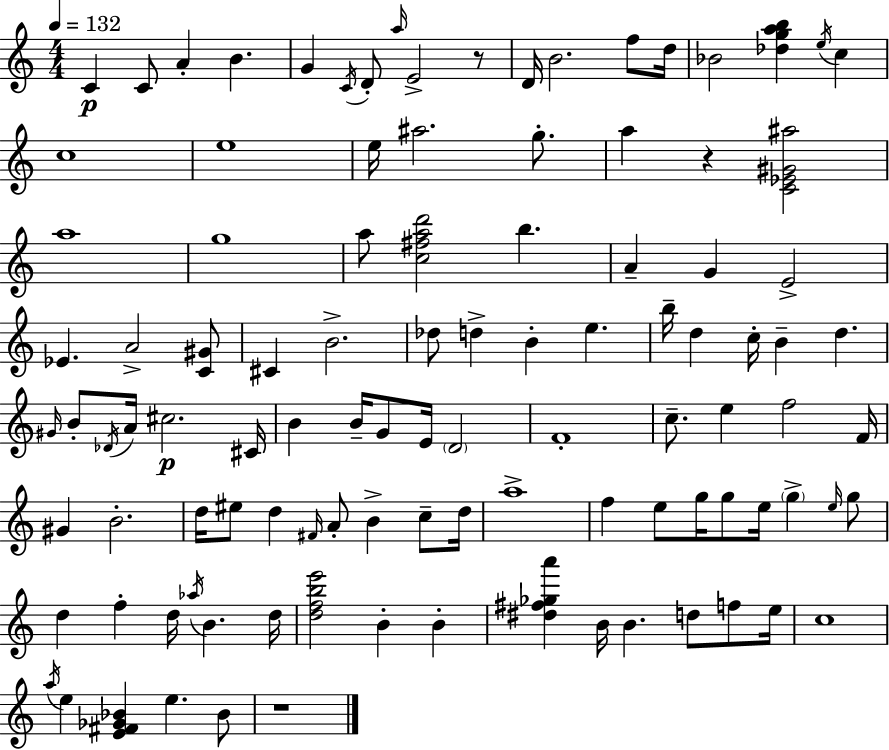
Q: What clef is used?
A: treble